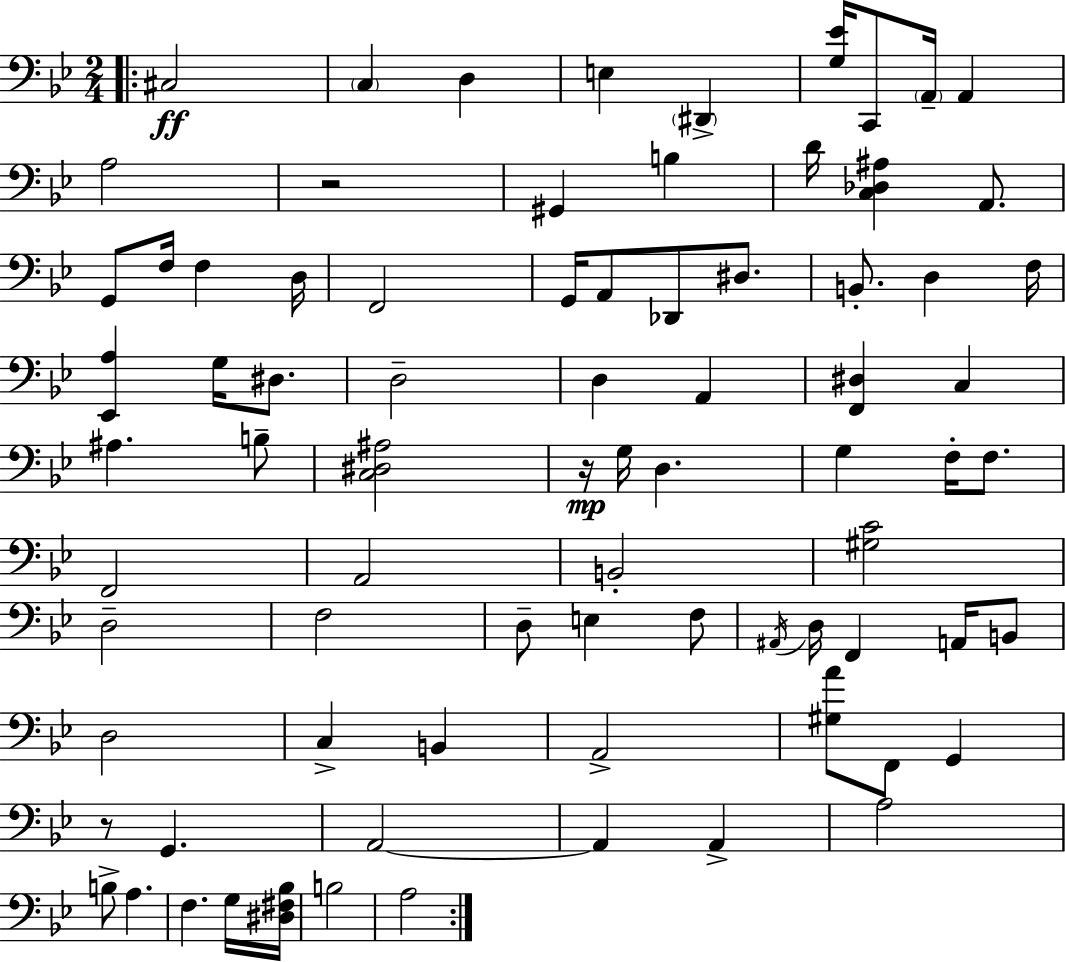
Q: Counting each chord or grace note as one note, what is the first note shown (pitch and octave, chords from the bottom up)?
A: C#3